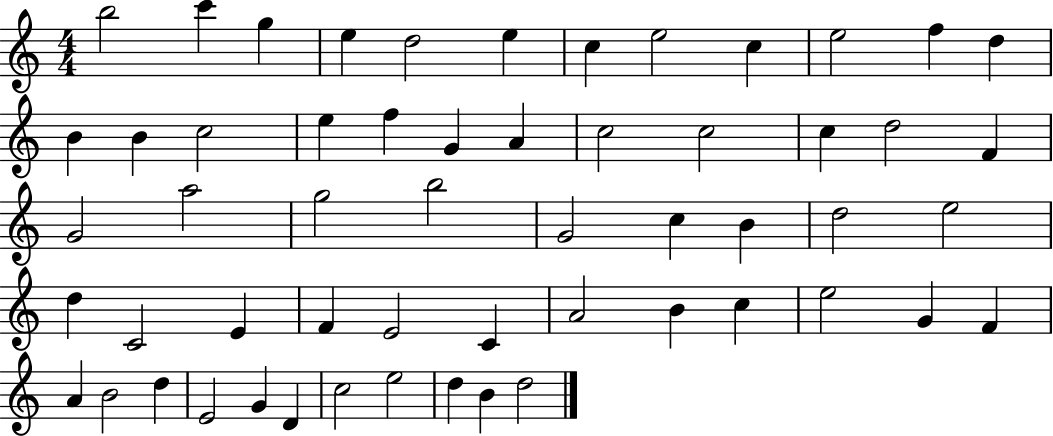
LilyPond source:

{
  \clef treble
  \numericTimeSignature
  \time 4/4
  \key c \major
  b''2 c'''4 g''4 | e''4 d''2 e''4 | c''4 e''2 c''4 | e''2 f''4 d''4 | \break b'4 b'4 c''2 | e''4 f''4 g'4 a'4 | c''2 c''2 | c''4 d''2 f'4 | \break g'2 a''2 | g''2 b''2 | g'2 c''4 b'4 | d''2 e''2 | \break d''4 c'2 e'4 | f'4 e'2 c'4 | a'2 b'4 c''4 | e''2 g'4 f'4 | \break a'4 b'2 d''4 | e'2 g'4 d'4 | c''2 e''2 | d''4 b'4 d''2 | \break \bar "|."
}